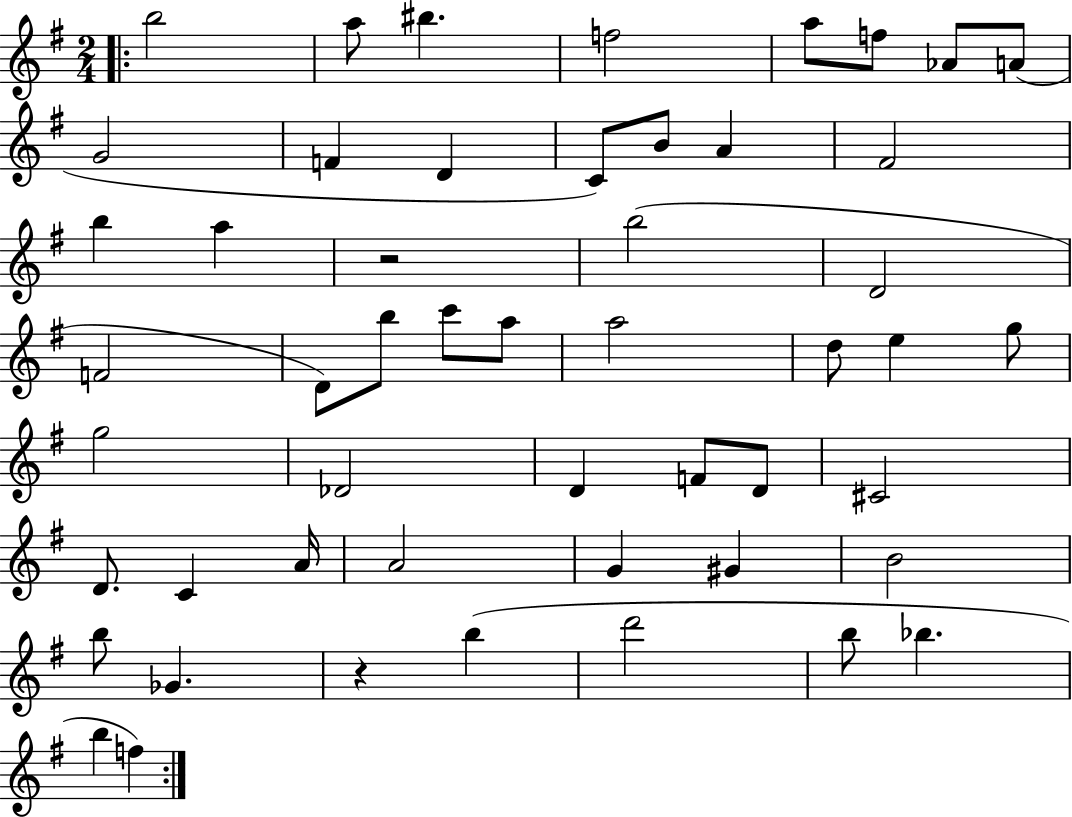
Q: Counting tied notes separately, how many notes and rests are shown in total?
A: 51